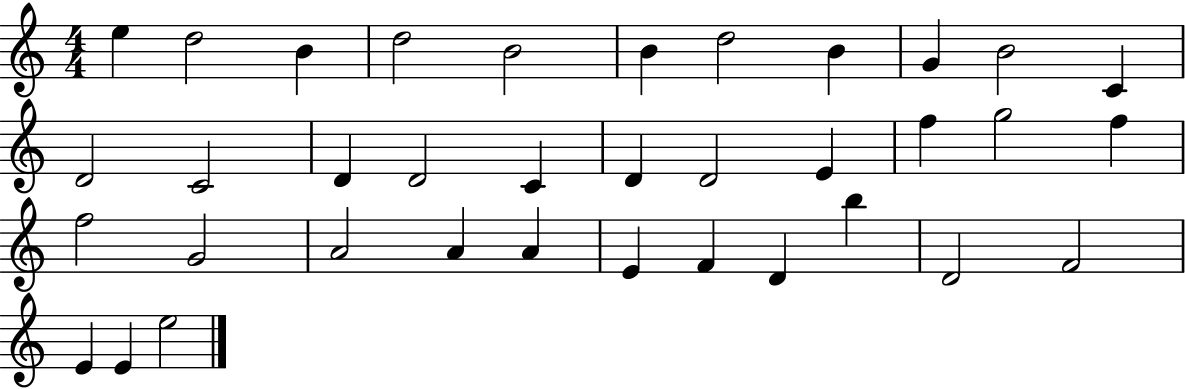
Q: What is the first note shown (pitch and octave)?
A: E5